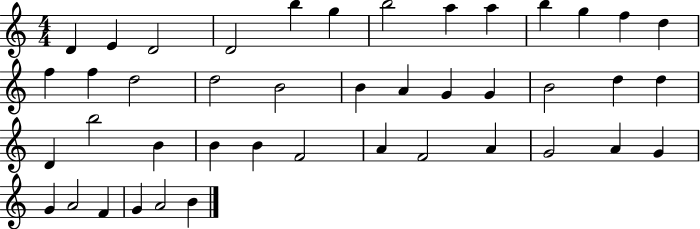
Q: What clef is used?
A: treble